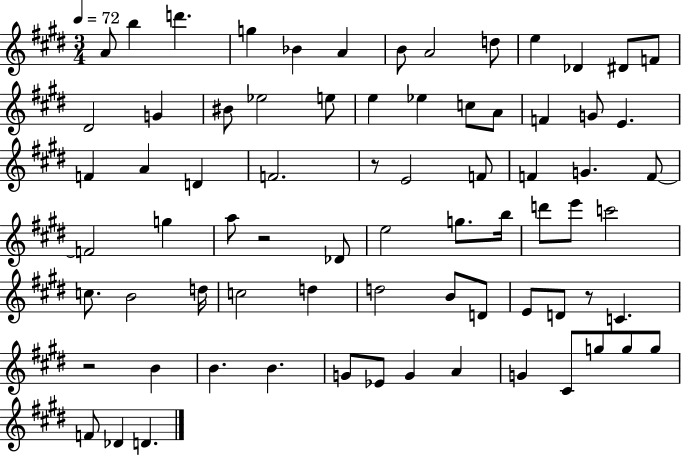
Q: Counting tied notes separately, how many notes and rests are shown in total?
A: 74